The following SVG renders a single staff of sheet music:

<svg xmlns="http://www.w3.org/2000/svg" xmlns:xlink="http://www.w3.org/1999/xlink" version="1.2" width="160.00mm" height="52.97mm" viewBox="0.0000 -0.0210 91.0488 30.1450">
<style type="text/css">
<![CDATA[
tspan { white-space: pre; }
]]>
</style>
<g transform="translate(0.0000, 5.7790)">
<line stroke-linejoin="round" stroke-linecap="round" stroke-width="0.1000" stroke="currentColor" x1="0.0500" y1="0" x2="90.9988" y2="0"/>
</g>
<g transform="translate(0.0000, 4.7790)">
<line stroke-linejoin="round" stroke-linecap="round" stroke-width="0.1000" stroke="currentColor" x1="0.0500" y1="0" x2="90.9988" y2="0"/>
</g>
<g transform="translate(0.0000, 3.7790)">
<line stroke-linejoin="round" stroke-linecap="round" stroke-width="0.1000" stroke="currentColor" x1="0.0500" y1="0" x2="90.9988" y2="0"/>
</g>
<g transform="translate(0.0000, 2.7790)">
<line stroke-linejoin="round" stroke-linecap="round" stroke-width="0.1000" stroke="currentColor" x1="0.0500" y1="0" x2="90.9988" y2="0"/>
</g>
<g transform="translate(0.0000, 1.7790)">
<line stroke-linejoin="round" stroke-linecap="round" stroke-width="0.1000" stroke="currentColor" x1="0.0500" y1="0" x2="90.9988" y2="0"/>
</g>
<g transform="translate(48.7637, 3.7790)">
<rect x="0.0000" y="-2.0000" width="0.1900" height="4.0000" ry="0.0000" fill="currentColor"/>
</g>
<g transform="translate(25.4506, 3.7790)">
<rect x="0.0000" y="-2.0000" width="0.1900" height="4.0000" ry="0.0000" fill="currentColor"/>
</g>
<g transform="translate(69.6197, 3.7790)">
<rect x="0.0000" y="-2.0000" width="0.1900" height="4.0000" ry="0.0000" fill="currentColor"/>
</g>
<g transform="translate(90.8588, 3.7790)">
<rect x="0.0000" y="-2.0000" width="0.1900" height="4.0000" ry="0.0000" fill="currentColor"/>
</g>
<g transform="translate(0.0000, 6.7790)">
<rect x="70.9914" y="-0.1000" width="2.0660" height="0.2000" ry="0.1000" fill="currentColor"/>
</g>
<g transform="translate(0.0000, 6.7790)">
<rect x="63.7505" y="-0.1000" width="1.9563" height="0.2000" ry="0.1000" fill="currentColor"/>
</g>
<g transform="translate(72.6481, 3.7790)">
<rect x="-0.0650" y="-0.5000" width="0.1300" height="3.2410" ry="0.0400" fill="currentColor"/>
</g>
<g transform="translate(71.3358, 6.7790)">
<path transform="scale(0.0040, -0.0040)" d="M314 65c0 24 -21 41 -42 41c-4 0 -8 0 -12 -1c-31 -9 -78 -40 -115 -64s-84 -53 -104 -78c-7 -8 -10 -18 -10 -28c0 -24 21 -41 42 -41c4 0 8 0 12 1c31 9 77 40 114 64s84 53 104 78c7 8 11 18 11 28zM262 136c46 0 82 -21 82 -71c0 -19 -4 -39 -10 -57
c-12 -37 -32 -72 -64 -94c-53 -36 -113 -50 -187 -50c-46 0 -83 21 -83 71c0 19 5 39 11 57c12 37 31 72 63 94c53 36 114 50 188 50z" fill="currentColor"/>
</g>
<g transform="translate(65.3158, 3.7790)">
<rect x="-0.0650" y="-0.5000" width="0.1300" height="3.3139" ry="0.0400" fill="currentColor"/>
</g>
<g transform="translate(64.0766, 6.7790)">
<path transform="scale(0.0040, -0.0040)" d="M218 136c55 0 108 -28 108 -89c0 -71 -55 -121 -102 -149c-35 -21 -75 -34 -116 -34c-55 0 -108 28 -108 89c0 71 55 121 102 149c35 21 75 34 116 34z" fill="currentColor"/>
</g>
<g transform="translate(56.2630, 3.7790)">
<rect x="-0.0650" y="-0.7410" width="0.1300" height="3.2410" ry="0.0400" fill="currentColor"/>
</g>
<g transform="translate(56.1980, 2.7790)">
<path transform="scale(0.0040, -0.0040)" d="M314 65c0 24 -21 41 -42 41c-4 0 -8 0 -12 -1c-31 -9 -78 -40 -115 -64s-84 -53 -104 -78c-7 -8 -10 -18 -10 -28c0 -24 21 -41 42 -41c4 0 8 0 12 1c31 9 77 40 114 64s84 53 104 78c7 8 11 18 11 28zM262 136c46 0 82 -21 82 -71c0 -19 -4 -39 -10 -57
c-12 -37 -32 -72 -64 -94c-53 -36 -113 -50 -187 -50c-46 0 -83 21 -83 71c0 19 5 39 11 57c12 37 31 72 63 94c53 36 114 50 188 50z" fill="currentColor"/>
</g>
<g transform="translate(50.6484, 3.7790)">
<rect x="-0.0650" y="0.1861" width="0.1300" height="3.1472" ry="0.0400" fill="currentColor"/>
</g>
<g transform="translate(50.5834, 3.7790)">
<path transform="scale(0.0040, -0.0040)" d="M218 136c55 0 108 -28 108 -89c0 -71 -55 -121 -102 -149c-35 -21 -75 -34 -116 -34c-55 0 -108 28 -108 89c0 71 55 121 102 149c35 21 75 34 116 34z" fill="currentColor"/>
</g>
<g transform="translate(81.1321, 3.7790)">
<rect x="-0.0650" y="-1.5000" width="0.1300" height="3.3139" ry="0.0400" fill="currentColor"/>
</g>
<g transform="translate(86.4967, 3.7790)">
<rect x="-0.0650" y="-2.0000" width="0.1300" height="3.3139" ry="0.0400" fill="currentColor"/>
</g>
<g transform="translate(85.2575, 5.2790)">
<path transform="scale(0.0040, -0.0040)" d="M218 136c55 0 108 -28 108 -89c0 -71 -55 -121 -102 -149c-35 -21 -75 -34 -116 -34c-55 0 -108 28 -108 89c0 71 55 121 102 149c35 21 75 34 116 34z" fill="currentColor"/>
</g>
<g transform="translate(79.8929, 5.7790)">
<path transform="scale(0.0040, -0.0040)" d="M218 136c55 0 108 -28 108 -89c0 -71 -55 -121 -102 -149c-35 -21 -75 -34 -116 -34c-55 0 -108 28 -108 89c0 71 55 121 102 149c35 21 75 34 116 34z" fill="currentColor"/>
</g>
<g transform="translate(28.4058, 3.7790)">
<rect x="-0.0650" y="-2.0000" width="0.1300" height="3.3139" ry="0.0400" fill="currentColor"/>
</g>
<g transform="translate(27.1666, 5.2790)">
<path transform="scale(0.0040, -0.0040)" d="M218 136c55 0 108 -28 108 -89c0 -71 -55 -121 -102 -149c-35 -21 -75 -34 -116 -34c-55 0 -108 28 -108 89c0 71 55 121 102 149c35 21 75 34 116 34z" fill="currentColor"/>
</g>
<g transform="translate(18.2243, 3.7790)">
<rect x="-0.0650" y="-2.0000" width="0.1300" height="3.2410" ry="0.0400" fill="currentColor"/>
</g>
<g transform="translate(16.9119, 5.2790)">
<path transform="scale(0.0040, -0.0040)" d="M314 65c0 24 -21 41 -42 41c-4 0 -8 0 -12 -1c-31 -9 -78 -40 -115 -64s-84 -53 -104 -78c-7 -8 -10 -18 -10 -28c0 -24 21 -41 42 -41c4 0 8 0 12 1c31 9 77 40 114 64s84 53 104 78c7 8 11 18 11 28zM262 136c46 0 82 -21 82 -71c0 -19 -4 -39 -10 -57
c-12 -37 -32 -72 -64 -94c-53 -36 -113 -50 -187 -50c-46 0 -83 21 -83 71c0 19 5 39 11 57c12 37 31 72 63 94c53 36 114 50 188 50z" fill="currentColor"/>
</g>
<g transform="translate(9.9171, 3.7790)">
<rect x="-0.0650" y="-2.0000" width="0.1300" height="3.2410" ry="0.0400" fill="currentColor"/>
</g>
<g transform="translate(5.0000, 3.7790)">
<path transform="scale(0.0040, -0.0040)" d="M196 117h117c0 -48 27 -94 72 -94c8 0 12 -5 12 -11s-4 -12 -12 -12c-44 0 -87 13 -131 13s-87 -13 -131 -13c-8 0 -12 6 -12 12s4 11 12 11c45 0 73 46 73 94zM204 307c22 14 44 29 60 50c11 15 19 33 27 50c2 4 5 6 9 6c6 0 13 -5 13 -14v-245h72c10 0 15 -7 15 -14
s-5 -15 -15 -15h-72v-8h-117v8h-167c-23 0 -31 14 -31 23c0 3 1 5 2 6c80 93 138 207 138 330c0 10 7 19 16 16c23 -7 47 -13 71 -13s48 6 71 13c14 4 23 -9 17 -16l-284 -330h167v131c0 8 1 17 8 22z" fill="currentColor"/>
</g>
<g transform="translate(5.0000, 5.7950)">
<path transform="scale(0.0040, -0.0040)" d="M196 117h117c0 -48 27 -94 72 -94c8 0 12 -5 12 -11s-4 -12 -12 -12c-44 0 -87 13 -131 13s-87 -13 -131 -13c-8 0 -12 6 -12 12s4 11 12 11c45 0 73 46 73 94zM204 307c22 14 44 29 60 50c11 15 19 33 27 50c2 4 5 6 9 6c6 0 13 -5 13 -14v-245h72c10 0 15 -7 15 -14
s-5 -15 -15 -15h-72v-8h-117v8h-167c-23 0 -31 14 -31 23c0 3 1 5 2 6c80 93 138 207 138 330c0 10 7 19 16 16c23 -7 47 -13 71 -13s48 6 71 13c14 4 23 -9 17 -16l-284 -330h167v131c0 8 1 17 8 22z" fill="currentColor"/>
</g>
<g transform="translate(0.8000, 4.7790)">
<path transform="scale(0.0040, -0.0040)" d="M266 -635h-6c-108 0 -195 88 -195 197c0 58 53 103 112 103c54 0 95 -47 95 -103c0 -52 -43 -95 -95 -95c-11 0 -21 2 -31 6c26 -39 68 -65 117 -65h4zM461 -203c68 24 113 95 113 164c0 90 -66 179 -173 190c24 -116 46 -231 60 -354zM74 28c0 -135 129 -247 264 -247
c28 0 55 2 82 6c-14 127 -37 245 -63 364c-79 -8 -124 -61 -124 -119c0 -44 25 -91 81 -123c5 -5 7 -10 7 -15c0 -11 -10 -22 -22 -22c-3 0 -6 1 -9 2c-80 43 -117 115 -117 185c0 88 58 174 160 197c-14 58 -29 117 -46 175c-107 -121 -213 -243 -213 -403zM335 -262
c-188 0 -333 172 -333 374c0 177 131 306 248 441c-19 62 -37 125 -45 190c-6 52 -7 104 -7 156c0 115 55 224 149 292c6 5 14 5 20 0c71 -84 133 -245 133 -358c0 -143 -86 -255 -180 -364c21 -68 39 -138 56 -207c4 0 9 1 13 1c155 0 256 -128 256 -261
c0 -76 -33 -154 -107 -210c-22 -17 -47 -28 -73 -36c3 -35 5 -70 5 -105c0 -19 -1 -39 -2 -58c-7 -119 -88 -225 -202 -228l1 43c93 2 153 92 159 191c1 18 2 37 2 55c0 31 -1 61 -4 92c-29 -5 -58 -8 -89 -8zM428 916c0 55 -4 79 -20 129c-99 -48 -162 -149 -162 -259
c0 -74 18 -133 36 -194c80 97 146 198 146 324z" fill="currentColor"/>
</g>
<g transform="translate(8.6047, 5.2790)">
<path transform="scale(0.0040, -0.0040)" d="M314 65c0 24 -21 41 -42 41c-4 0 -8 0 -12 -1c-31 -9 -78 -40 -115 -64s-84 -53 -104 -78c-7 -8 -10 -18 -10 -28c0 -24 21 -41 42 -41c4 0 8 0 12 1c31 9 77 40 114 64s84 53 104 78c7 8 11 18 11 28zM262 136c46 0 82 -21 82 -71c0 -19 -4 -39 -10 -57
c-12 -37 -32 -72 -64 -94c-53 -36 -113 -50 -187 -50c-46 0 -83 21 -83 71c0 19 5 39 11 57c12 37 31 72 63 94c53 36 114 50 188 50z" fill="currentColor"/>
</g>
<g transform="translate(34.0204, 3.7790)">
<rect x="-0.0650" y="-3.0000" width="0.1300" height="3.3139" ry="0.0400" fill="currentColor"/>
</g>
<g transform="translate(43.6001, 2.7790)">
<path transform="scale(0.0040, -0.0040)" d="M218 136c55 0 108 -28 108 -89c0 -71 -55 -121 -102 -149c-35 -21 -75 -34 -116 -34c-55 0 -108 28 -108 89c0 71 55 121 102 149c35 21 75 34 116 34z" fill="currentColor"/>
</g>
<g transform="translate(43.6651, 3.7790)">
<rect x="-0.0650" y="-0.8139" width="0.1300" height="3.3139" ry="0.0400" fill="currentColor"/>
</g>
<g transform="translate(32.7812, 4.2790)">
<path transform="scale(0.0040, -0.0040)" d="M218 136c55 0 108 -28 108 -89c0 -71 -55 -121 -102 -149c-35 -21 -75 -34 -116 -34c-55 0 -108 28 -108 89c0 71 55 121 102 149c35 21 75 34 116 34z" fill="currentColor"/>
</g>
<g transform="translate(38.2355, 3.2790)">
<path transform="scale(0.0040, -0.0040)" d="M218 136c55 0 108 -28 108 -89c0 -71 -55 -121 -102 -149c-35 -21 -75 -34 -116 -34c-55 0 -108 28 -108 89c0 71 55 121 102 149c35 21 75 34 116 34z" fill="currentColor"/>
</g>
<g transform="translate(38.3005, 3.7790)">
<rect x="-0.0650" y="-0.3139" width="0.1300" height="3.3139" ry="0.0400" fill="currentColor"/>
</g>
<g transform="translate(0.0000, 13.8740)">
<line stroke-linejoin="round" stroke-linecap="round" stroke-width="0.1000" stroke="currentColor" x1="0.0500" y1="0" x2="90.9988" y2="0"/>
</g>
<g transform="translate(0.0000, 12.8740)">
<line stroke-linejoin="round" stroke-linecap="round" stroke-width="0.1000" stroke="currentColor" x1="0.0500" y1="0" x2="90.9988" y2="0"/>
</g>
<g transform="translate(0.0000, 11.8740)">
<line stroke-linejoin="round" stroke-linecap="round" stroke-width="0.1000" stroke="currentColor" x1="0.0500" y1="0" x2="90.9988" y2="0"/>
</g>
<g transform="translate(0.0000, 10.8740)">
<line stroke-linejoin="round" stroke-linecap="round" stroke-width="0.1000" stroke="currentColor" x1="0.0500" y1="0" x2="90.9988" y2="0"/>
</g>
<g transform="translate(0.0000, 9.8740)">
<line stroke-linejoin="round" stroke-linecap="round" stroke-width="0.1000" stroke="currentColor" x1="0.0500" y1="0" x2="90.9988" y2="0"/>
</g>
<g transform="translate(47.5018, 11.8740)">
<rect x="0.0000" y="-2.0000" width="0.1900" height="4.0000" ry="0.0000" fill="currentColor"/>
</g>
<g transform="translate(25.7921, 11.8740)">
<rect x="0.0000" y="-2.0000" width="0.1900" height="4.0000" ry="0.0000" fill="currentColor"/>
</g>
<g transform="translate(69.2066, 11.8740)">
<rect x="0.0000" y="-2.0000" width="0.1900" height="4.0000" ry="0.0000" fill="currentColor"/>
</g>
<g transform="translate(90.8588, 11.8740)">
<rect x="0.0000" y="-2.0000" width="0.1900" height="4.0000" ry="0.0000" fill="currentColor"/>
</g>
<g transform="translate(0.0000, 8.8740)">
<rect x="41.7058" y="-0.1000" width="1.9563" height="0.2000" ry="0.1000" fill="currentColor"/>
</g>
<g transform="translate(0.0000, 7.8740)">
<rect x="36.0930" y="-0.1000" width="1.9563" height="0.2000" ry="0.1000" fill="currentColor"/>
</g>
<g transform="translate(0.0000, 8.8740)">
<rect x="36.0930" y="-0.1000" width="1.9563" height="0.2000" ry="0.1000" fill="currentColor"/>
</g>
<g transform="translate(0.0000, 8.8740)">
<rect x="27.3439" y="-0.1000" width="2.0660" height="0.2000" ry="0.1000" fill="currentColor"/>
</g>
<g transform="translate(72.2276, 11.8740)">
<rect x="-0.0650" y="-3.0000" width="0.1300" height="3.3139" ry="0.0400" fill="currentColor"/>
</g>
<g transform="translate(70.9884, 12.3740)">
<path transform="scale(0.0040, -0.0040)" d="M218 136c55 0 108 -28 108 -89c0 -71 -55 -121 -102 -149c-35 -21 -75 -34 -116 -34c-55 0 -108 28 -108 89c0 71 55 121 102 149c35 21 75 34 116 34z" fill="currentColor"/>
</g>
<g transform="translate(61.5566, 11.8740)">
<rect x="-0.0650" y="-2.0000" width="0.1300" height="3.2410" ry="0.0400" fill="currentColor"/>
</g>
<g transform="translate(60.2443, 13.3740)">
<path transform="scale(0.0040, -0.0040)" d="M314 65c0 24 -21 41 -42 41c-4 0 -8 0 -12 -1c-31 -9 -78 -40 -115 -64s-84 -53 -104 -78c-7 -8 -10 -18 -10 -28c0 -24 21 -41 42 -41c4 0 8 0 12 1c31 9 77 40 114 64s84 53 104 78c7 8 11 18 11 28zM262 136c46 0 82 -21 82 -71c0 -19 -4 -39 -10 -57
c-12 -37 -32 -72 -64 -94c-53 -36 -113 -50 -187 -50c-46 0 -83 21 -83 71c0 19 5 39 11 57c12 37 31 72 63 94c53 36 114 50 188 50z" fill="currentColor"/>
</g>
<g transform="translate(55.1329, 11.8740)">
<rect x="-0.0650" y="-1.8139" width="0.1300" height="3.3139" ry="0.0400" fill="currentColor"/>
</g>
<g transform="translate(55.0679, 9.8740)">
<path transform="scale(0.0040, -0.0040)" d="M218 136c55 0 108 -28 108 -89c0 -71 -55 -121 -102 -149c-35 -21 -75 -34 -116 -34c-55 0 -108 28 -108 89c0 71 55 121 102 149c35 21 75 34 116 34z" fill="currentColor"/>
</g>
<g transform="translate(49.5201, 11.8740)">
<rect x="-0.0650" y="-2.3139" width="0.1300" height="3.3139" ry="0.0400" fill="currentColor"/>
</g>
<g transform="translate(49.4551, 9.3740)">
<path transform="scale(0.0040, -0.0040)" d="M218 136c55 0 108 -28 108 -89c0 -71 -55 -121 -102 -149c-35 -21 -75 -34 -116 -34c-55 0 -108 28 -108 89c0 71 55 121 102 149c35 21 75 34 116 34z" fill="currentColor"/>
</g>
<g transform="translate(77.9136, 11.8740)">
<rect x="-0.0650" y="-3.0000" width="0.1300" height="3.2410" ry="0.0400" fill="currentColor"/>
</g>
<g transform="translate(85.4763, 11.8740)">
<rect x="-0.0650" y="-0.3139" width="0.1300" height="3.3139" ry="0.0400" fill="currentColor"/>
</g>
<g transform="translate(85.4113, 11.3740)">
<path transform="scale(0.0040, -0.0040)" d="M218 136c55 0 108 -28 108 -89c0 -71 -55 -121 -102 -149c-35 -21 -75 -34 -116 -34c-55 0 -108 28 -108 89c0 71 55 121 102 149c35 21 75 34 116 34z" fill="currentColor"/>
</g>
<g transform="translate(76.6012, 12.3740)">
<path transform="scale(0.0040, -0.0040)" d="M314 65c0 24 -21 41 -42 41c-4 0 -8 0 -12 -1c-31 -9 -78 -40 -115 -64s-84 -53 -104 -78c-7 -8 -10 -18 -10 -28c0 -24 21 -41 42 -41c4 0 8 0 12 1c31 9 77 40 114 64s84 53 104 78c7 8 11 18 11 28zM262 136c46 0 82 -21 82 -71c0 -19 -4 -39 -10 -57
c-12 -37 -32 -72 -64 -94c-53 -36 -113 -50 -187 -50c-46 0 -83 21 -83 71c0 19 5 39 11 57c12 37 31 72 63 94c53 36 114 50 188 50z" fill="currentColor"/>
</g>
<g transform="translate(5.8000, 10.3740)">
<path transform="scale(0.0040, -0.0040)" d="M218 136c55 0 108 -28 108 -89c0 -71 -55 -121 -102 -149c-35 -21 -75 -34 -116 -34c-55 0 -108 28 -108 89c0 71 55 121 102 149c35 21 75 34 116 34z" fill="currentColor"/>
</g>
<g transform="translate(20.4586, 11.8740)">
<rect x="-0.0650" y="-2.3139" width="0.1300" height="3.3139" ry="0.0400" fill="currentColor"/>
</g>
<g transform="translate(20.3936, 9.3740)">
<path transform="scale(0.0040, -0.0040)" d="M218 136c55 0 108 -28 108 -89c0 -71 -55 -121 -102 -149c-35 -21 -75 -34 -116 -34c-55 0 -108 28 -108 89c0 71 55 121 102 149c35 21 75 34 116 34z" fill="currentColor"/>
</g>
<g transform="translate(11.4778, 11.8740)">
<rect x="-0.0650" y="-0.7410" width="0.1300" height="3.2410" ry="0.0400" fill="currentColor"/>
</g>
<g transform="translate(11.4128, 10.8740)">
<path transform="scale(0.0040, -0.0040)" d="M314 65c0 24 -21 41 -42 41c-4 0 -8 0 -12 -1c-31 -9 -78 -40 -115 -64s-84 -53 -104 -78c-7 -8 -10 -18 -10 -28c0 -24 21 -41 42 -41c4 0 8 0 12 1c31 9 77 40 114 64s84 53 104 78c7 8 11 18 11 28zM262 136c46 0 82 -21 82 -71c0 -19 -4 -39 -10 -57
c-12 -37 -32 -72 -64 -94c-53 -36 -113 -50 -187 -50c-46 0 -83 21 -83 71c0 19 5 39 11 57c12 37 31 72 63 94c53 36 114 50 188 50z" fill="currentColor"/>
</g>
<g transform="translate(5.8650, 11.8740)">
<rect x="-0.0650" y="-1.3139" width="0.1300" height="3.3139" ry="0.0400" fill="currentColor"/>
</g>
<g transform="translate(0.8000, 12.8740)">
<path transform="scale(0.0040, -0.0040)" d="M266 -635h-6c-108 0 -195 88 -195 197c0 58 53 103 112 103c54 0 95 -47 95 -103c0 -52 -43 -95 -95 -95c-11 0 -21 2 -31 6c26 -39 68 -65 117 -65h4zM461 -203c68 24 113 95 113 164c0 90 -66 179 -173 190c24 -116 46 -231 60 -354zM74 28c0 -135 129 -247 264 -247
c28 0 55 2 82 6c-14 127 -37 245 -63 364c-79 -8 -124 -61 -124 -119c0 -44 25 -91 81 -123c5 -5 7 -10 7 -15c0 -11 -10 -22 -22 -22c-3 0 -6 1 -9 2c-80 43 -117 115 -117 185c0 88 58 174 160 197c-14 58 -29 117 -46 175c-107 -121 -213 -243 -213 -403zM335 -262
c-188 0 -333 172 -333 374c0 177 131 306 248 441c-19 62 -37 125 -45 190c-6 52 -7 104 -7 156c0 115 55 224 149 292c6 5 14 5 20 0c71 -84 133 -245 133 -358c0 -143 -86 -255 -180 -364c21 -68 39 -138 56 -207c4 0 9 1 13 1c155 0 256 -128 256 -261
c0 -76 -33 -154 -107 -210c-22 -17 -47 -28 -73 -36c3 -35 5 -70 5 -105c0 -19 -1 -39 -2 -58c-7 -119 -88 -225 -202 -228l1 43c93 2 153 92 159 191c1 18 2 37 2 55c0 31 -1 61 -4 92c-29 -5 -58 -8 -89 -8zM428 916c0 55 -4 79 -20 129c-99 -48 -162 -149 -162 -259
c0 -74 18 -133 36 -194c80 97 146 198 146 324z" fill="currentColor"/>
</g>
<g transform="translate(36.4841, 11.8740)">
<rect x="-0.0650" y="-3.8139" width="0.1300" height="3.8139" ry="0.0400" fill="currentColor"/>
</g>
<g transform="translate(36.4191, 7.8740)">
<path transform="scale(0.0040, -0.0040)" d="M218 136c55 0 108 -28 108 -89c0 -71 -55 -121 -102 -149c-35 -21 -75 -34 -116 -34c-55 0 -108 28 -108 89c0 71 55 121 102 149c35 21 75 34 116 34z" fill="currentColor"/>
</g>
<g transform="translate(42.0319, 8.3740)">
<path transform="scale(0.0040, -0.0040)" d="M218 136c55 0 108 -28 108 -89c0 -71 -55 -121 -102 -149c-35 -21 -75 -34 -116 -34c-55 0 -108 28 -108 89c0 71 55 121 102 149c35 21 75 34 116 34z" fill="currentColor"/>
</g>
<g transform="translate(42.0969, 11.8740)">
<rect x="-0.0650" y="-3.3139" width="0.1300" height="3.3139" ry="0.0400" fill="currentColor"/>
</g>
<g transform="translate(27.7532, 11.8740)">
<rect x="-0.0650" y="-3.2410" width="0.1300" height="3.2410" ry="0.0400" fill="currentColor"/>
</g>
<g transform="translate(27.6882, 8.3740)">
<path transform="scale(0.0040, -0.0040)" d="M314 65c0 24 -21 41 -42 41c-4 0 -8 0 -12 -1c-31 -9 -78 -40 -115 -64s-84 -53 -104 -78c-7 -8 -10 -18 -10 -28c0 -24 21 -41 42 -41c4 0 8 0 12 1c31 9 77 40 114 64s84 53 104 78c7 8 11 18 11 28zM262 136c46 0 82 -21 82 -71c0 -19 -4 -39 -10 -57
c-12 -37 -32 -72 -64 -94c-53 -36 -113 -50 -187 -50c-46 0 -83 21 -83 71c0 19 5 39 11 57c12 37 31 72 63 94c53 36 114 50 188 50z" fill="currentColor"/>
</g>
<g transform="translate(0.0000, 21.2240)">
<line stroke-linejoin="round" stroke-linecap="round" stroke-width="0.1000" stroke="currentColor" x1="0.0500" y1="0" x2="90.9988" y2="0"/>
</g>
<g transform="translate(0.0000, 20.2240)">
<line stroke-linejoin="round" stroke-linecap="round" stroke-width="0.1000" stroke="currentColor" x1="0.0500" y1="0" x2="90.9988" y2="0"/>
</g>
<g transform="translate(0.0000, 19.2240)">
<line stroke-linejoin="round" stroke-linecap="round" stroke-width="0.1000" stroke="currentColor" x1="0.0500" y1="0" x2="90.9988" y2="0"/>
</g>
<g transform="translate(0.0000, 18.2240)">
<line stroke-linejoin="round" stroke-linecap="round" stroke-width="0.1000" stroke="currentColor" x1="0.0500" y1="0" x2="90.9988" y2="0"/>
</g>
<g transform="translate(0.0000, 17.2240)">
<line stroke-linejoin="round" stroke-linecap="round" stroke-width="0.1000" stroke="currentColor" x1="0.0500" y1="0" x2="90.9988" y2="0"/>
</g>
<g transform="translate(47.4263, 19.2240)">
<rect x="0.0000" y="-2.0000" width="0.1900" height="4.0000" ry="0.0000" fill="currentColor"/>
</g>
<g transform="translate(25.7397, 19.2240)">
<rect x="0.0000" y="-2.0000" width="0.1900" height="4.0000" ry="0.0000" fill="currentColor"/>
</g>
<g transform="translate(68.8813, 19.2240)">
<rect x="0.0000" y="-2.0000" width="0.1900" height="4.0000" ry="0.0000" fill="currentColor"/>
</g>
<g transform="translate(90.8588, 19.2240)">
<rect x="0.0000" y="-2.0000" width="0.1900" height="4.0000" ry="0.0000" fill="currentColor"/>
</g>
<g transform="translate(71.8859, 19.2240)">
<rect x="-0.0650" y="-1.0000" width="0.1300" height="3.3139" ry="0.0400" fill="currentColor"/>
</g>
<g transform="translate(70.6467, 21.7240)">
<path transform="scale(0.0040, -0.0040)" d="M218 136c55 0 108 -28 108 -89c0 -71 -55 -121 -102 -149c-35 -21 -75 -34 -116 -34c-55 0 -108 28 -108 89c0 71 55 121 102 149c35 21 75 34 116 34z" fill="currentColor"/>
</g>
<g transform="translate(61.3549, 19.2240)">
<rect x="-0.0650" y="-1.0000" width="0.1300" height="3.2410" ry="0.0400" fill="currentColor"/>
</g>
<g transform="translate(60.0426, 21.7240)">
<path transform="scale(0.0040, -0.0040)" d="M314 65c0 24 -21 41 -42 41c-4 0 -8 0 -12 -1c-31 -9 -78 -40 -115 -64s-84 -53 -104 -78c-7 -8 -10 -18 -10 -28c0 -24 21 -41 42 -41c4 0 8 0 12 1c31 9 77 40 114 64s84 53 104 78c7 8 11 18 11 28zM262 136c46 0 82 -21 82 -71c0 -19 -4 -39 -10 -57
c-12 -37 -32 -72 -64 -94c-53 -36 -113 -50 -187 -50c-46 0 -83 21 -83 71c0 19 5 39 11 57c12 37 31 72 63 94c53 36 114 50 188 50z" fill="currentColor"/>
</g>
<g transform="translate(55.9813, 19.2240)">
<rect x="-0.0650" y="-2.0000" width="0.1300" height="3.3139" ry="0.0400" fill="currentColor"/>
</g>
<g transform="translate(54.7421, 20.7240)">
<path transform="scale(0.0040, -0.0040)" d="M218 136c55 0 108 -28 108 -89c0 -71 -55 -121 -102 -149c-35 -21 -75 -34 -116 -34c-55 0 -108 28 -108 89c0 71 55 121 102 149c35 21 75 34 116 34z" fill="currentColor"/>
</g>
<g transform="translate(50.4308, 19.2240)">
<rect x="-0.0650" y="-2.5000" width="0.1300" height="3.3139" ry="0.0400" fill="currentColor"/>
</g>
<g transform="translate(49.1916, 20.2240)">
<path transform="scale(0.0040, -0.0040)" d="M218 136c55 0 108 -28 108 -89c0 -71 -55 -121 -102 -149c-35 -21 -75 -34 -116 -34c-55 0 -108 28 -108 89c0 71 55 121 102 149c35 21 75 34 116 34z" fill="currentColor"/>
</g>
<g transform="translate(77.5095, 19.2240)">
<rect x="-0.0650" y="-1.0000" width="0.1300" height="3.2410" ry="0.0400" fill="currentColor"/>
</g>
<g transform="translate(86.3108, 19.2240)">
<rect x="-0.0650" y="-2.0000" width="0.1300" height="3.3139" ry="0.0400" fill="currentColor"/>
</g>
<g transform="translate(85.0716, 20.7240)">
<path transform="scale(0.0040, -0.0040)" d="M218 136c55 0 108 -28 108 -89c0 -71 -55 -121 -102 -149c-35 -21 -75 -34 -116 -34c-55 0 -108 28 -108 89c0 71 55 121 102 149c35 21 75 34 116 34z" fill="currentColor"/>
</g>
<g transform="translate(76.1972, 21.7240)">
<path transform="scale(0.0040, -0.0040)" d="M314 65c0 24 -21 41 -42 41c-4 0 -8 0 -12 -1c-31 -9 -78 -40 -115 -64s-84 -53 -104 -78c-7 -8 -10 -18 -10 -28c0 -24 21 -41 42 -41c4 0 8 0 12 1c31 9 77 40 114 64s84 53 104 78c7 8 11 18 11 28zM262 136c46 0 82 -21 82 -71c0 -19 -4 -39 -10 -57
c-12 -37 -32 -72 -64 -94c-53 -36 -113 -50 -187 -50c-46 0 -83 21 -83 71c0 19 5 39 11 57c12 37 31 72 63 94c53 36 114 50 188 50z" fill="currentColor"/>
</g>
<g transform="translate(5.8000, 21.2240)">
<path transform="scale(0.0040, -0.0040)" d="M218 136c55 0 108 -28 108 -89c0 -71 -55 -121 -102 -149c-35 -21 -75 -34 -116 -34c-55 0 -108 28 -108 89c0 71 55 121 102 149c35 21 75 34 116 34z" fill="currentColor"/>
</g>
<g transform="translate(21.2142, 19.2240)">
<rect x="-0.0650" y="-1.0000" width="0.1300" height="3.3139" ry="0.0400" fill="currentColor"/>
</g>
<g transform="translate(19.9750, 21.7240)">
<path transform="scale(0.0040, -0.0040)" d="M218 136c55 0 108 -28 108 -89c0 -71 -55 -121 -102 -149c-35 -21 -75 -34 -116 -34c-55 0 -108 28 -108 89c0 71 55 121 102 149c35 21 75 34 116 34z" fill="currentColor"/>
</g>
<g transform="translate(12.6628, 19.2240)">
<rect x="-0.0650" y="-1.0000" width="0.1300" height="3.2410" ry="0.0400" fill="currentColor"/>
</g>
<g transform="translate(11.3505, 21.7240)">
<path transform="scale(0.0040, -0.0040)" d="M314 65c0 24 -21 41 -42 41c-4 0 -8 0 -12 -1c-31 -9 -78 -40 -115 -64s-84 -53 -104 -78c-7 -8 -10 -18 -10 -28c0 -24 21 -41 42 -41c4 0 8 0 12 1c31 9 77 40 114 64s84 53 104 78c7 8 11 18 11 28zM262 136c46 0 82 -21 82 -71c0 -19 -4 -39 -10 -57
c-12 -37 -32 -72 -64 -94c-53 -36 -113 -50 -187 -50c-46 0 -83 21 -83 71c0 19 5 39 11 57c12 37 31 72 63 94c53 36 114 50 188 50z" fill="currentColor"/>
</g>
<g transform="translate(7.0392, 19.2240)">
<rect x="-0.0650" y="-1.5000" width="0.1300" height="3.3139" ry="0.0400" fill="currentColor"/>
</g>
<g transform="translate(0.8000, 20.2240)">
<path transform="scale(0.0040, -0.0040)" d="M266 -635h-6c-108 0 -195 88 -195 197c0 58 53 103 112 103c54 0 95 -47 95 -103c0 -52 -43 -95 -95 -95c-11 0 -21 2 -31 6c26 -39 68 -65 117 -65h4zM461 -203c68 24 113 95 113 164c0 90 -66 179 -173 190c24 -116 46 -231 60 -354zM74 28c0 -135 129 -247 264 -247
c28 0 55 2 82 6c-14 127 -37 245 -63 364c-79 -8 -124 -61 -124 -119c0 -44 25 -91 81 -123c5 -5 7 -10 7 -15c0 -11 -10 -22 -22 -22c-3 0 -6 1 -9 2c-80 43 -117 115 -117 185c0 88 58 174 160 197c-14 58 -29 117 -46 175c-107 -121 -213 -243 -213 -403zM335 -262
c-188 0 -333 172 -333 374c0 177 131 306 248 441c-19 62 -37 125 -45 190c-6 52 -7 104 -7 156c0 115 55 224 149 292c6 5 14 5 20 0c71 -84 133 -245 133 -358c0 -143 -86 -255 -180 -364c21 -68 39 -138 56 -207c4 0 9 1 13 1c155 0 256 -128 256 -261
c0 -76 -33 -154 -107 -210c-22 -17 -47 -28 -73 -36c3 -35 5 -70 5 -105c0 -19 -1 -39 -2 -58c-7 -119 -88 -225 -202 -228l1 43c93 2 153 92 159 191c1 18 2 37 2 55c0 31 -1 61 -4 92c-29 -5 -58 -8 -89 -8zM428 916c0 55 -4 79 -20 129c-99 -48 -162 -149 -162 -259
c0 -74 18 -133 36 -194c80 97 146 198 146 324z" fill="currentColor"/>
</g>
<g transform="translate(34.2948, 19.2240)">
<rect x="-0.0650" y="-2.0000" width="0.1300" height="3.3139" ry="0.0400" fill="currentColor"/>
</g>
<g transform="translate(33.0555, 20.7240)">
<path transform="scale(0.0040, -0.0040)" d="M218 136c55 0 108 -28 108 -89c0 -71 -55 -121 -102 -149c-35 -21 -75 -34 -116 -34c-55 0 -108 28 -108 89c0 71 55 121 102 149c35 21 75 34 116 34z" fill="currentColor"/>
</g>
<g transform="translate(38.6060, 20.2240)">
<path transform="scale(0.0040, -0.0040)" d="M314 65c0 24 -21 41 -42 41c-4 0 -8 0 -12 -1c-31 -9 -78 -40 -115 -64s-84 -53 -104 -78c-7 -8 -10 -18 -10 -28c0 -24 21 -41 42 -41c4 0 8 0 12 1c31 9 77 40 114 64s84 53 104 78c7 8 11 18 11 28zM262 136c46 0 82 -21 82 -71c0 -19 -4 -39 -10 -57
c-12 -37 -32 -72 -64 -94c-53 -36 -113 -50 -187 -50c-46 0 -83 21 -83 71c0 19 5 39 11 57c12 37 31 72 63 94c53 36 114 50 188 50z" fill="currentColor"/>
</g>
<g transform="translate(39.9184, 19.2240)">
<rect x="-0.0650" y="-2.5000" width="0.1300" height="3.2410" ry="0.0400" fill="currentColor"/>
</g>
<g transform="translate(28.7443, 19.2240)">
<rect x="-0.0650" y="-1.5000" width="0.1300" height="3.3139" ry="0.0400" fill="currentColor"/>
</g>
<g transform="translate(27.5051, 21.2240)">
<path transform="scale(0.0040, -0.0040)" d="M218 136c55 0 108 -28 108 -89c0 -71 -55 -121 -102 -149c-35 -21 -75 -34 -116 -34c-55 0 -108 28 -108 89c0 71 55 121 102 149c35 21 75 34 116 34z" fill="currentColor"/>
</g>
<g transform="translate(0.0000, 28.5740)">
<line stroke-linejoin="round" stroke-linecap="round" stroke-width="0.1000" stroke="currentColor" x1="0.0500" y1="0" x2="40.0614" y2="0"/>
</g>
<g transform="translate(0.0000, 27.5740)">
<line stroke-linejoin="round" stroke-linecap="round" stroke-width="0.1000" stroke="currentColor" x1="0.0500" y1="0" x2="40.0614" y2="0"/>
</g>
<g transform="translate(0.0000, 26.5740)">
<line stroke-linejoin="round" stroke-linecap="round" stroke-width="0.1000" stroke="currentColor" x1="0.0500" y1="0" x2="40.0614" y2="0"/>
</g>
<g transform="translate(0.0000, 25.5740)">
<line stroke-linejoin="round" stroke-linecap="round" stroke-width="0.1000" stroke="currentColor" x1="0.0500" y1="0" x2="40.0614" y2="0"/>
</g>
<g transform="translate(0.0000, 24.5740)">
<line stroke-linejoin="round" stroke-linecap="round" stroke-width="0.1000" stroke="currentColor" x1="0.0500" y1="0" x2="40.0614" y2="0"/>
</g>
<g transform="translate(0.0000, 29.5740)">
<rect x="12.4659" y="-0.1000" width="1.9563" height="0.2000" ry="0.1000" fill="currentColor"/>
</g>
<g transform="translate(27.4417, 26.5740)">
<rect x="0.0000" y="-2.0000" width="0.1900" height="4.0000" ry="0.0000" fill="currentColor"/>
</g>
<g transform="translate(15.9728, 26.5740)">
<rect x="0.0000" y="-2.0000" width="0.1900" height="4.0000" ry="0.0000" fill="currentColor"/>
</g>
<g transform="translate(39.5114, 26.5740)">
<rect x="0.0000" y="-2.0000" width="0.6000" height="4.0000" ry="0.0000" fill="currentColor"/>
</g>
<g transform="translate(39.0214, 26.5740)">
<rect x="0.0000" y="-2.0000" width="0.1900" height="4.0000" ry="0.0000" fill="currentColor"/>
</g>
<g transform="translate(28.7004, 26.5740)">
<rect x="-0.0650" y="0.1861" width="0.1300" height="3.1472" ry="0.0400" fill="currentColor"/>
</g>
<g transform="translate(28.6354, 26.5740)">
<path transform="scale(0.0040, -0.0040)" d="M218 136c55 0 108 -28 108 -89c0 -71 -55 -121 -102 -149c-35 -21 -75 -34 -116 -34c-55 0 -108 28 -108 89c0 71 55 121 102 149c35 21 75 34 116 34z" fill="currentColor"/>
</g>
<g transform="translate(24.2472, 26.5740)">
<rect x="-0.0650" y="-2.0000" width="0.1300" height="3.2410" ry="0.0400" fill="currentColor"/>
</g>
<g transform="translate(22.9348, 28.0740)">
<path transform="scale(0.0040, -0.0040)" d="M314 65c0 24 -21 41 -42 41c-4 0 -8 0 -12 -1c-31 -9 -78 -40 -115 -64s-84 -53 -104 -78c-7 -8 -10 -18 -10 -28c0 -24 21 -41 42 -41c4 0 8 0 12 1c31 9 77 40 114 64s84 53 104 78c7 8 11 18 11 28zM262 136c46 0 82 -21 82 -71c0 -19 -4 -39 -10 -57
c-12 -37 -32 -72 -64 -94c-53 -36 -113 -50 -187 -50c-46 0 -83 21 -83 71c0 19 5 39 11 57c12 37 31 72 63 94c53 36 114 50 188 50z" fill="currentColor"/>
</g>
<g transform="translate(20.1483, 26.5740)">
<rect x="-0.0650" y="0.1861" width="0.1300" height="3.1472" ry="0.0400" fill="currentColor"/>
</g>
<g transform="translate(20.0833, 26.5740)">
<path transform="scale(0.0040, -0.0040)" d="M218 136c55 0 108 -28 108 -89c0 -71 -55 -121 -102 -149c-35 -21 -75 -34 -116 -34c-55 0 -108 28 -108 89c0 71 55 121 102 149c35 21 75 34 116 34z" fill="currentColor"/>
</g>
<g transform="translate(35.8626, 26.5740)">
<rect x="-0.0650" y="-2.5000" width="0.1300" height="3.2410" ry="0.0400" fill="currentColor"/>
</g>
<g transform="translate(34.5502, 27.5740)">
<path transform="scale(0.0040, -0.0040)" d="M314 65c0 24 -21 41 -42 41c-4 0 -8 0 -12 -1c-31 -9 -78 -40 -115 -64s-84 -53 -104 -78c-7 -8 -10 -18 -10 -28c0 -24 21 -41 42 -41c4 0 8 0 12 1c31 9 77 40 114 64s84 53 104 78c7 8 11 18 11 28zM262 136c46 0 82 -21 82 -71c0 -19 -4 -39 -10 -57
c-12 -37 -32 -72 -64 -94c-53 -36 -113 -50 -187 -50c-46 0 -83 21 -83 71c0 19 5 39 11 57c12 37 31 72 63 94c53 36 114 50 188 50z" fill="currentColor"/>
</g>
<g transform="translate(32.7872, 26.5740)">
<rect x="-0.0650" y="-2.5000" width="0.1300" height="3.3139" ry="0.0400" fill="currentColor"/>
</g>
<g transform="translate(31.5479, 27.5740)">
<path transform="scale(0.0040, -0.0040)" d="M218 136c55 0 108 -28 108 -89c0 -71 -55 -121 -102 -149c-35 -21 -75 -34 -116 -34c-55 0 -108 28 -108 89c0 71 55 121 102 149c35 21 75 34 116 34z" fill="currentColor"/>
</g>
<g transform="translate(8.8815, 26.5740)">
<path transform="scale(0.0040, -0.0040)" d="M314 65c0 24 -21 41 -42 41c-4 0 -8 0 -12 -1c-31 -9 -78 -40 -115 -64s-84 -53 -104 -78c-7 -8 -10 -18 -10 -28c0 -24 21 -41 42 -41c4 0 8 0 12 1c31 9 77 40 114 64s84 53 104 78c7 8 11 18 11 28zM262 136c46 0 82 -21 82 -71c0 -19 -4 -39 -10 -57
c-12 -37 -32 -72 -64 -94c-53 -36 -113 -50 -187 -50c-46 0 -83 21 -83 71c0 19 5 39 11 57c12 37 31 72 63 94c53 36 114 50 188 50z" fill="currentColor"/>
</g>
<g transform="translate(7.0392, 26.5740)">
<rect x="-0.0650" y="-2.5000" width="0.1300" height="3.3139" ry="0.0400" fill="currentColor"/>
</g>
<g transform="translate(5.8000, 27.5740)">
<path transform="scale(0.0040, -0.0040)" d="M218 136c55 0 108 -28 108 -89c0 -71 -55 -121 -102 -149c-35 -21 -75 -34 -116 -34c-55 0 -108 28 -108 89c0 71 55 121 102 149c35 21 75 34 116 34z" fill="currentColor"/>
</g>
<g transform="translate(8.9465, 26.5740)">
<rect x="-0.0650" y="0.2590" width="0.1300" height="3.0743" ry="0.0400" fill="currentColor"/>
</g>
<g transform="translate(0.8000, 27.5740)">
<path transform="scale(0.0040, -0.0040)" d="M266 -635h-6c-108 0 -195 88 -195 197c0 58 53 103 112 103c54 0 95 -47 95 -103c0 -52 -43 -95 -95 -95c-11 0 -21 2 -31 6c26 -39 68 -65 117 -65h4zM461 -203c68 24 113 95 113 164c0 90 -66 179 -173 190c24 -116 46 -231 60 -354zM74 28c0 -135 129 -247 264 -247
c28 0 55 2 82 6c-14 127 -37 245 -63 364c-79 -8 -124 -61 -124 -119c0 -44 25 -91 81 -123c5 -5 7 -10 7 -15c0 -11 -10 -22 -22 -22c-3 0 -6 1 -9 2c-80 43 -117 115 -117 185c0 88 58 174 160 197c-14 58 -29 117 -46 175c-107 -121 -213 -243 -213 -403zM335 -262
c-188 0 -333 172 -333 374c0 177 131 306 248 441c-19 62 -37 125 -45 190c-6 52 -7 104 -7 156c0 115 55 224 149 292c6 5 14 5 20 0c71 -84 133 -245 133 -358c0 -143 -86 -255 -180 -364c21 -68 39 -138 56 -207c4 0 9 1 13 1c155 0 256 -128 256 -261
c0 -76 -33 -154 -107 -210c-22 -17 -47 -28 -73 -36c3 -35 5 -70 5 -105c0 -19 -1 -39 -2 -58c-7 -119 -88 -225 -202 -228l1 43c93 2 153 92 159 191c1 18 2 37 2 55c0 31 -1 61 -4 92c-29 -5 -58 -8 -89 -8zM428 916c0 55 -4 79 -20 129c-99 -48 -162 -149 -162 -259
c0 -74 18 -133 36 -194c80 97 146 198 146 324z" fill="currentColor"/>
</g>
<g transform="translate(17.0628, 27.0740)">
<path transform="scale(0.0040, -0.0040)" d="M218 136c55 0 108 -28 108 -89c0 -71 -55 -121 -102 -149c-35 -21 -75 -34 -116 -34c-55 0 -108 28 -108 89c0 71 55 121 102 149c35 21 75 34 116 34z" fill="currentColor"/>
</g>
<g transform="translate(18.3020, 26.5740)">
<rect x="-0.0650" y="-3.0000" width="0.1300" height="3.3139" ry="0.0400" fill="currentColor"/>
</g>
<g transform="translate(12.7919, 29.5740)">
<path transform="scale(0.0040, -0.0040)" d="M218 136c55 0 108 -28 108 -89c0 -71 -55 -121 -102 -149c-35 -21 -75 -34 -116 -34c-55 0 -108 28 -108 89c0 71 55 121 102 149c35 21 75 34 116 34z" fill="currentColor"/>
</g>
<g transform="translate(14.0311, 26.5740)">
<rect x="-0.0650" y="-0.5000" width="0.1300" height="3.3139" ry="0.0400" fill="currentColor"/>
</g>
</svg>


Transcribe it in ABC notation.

X:1
T:
M:4/4
L:1/8
K:C
F4 F4 | F2 A2 c2 d2 | B2 d4 C2 | C4 E2 F2 |
e2 d4 g2 | b4 c'2 b2 | g2 f2 F4 | A2 A4 c2 |
E2 D4 D2 | E2 F2 G4 | G2 F2 D4 | D2 D4 F2 |
G2 B4 C2 | A2 B2 F4 | B2 G2 G4 |]